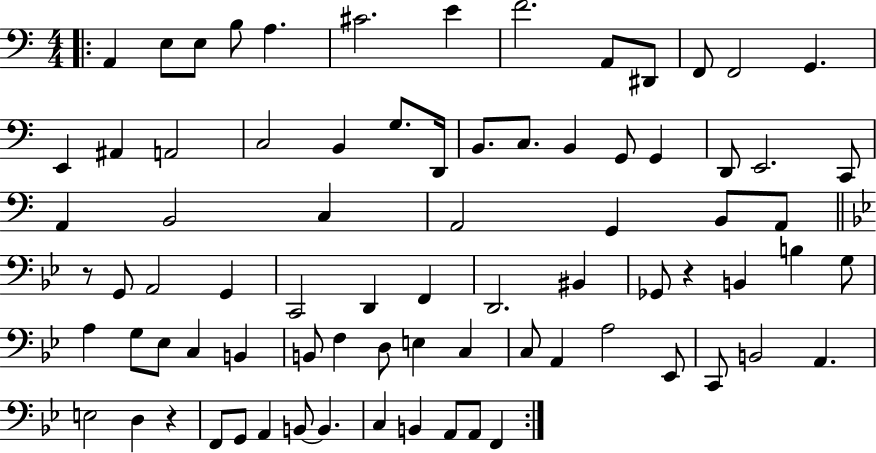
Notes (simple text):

A2/q E3/e E3/e B3/e A3/q. C#4/h. E4/q F4/h. A2/e D#2/e F2/e F2/h G2/q. E2/q A#2/q A2/h C3/h B2/q G3/e. D2/s B2/e. C3/e. B2/q G2/e G2/q D2/e E2/h. C2/e A2/q B2/h C3/q A2/h G2/q B2/e A2/e R/e G2/e A2/h G2/q C2/h D2/q F2/q D2/h. B#2/q Gb2/e R/q B2/q B3/q G3/e A3/q G3/e Eb3/e C3/q B2/q B2/e F3/q D3/e E3/q C3/q C3/e A2/q A3/h Eb2/e C2/e B2/h A2/q. E3/h D3/q R/q F2/e G2/e A2/q B2/e B2/q. C3/q B2/q A2/e A2/e F2/q